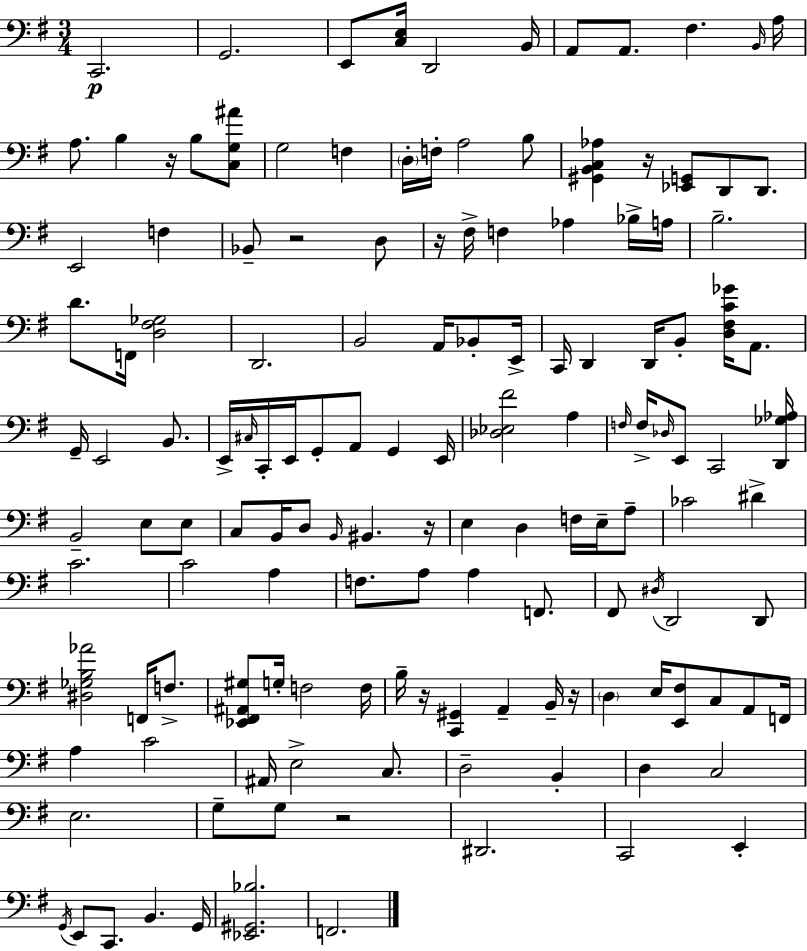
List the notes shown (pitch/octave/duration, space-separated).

C2/h. G2/h. E2/e [C3,E3]/s D2/h B2/s A2/e A2/e. F#3/q. {B2/s} A3/s A3/e. B3/q R/s B3/e [C3,G3,A#4]/e G3/h F3/q D3/s F3/s A3/h B3/e [G#2,B2,C3,Ab3]/q R/s [Eb2,G2]/e D2/e D2/e. E2/h F3/q Bb2/e R/h D3/e R/s F#3/s F3/q Ab3/q Bb3/s A3/s B3/h. D4/e. F2/s [D3,F#3,Gb3]/h D2/h. B2/h A2/s Bb2/e E2/s C2/s D2/q D2/s B2/e [D3,F#3,C4,Gb4]/s A2/e. G2/s E2/h B2/e. E2/s {C#3/s} C2/s E2/s G2/e A2/e G2/q E2/s [Db3,Eb3,F#4]/h A3/q {F3/s} F3/s {Db3/s} E2/e C2/h [D2,Gb3,Ab3]/s B2/h E3/e E3/e C3/e B2/s D3/e {B2/s} B#2/q. R/s E3/q D3/q F3/s E3/s A3/e Cb4/h D#4/q C4/h. C4/h A3/q F3/e. A3/e A3/q F2/e. F#2/e {D#3/s} D2/h D2/e [D#3,Gb3,B3,Ab4]/h F2/s F3/e. [Eb2,F#2,A#2,G#3]/e G3/s F3/h F3/s B3/s R/s [C2,G#2]/q A2/q B2/s R/s D3/q E3/s [E2,F#3]/e C3/e A2/e F2/s A3/q C4/h A#2/s E3/h C3/e. D3/h B2/q D3/q C3/h E3/h. G3/e G3/e R/h D#2/h. C2/h E2/q {G2/s} E2/e C2/e. B2/q. G2/s [Eb2,G#2,Bb3]/h. F2/h.